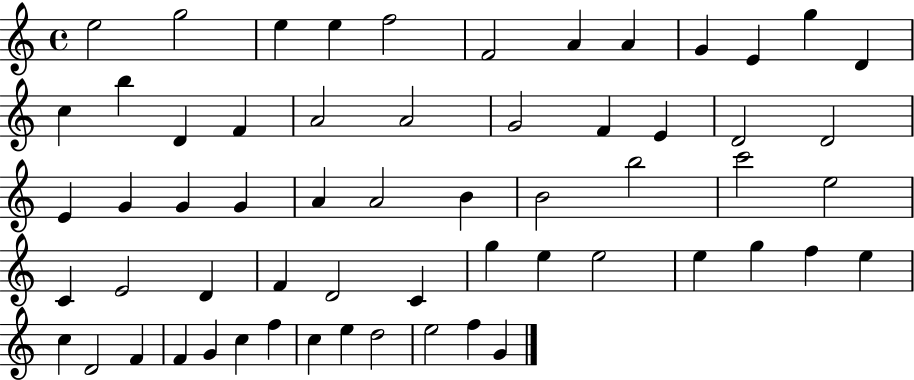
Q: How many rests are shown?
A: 0